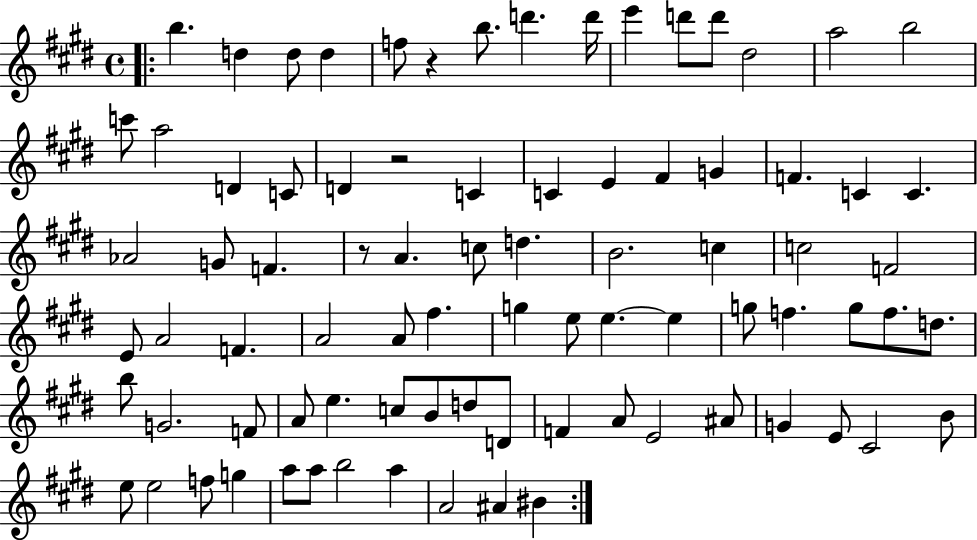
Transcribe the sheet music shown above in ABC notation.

X:1
T:
M:C
L:1/8
K:E
|: b3 =d2 =d =d2 | =f z2 b3/2 =d'3 =d'/2 | e'2 =d' =d' ^d4 | a4 b4 |
=c' a4 =D2 =C | =D2 z4 =C2 | =C2 E2 F2 =G2 | =F3 =C2 =C3 |
_A4 =G =F3 | z A3 =c =d3 | B6 =c2 | =c4 =F4 |
E A4 =F3 | A4 A f3 | =g2 e e3- e2 | =g =f3 =g =f3/2 =d3/2 |
b =G6 =F | A e3 =c B =d =D | =F2 A E4 ^A | =G2 E C4 B |
e e4 =f =g2 | a a b4 a2 | A4 ^A2 ^B2 :|